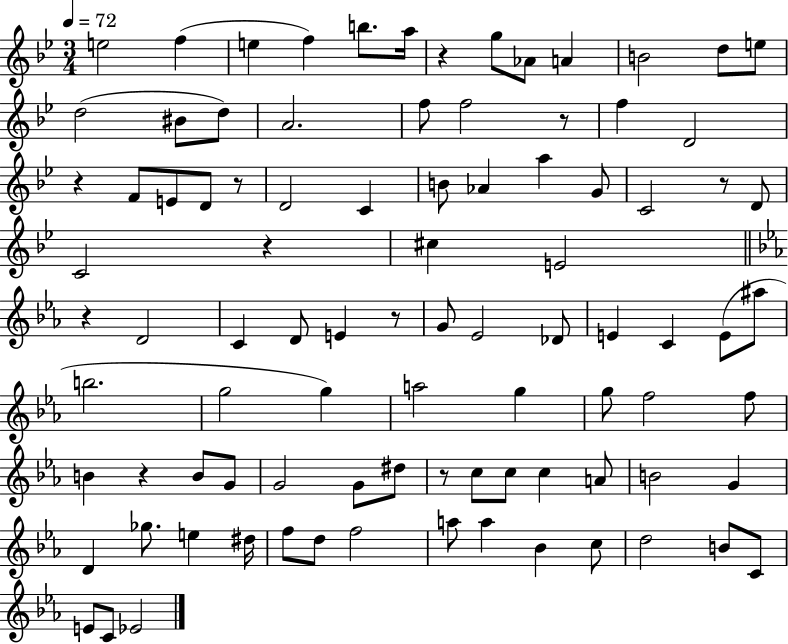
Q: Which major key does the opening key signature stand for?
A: Bb major